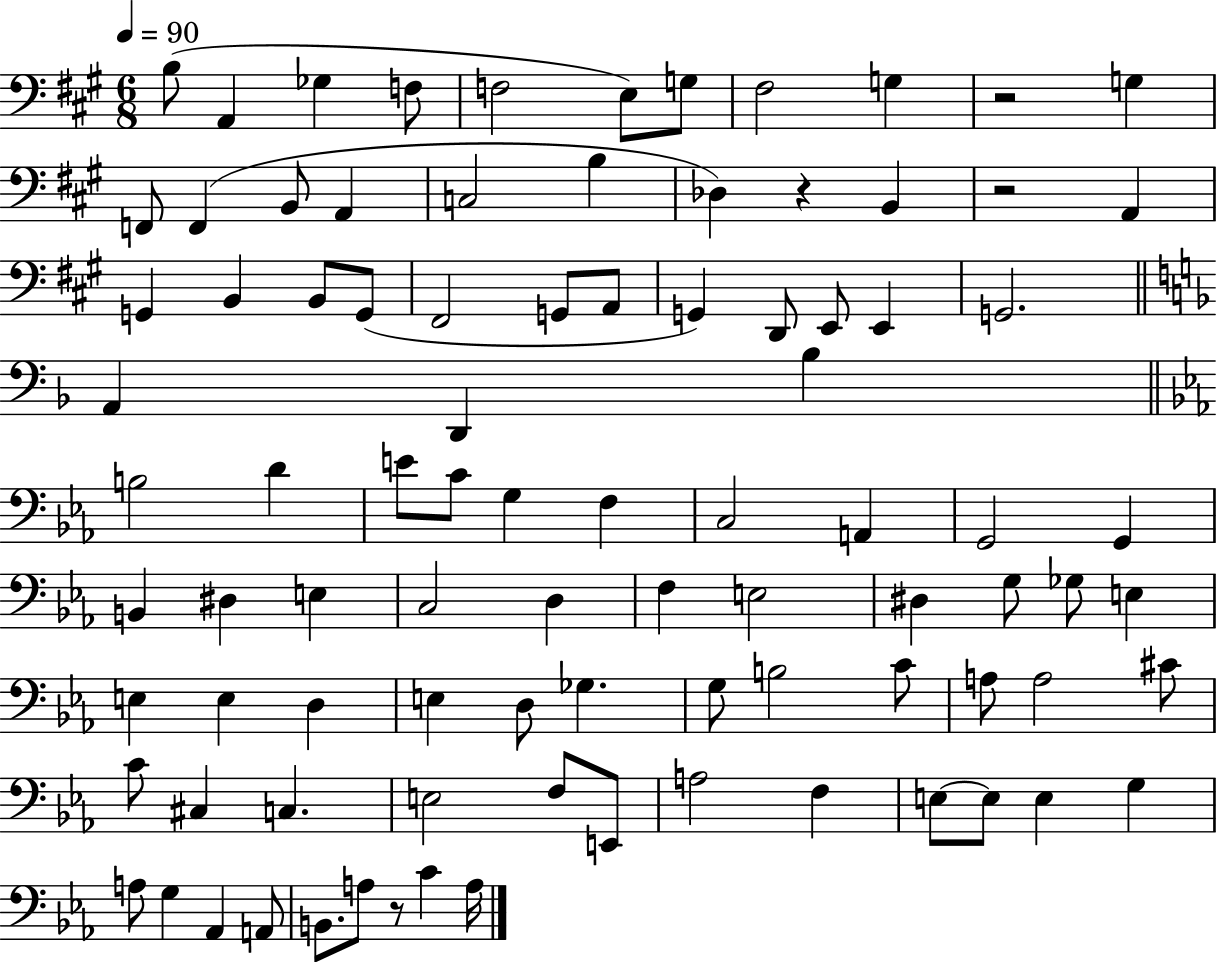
B3/e A2/q Gb3/q F3/e F3/h E3/e G3/e F#3/h G3/q R/h G3/q F2/e F2/q B2/e A2/q C3/h B3/q Db3/q R/q B2/q R/h A2/q G2/q B2/q B2/e G2/e F#2/h G2/e A2/e G2/q D2/e E2/e E2/q G2/h. A2/q D2/q Bb3/q B3/h D4/q E4/e C4/e G3/q F3/q C3/h A2/q G2/h G2/q B2/q D#3/q E3/q C3/h D3/q F3/q E3/h D#3/q G3/e Gb3/e E3/q E3/q E3/q D3/q E3/q D3/e Gb3/q. G3/e B3/h C4/e A3/e A3/h C#4/e C4/e C#3/q C3/q. E3/h F3/e E2/e A3/h F3/q E3/e E3/e E3/q G3/q A3/e G3/q Ab2/q A2/e B2/e. A3/e R/e C4/q A3/s